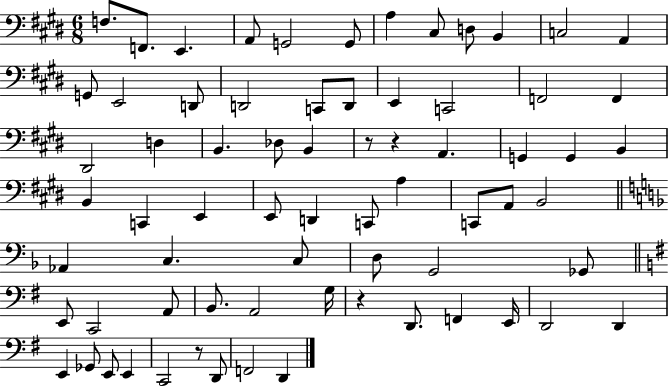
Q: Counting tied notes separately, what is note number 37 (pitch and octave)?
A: C2